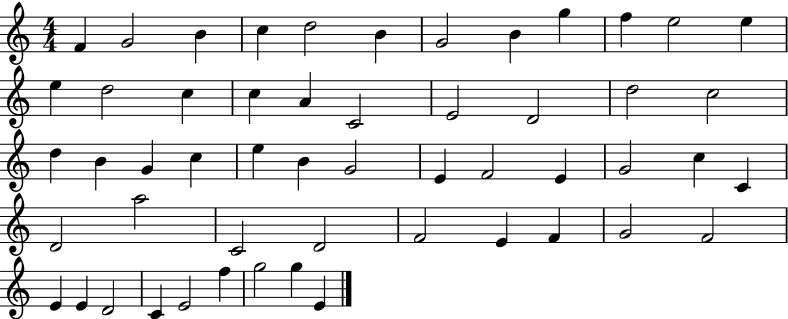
F4/q G4/h B4/q C5/q D5/h B4/q G4/h B4/q G5/q F5/q E5/h E5/q E5/q D5/h C5/q C5/q A4/q C4/h E4/h D4/h D5/h C5/h D5/q B4/q G4/q C5/q E5/q B4/q G4/h E4/q F4/h E4/q G4/h C5/q C4/q D4/h A5/h C4/h D4/h F4/h E4/q F4/q G4/h F4/h E4/q E4/q D4/h C4/q E4/h F5/q G5/h G5/q E4/q